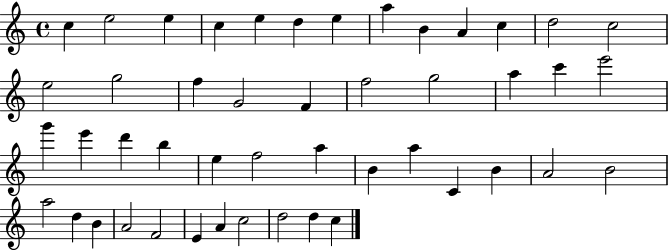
C5/q E5/h E5/q C5/q E5/q D5/q E5/q A5/q B4/q A4/q C5/q D5/h C5/h E5/h G5/h F5/q G4/h F4/q F5/h G5/h A5/q C6/q E6/h G6/q E6/q D6/q B5/q E5/q F5/h A5/q B4/q A5/q C4/q B4/q A4/h B4/h A5/h D5/q B4/q A4/h F4/h E4/q A4/q C5/h D5/h D5/q C5/q